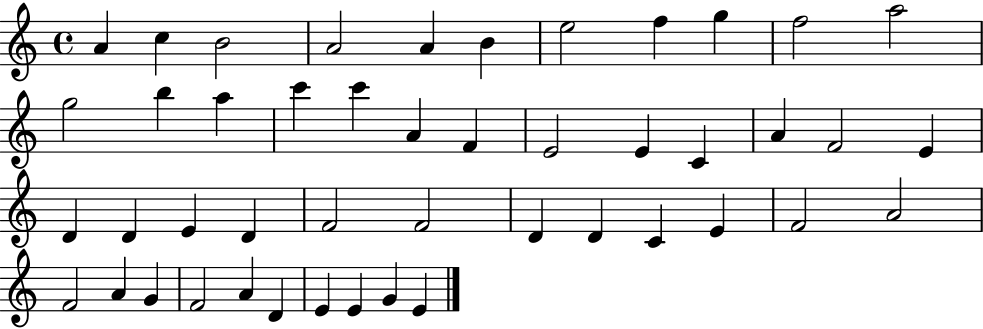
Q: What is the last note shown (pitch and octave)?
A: E4